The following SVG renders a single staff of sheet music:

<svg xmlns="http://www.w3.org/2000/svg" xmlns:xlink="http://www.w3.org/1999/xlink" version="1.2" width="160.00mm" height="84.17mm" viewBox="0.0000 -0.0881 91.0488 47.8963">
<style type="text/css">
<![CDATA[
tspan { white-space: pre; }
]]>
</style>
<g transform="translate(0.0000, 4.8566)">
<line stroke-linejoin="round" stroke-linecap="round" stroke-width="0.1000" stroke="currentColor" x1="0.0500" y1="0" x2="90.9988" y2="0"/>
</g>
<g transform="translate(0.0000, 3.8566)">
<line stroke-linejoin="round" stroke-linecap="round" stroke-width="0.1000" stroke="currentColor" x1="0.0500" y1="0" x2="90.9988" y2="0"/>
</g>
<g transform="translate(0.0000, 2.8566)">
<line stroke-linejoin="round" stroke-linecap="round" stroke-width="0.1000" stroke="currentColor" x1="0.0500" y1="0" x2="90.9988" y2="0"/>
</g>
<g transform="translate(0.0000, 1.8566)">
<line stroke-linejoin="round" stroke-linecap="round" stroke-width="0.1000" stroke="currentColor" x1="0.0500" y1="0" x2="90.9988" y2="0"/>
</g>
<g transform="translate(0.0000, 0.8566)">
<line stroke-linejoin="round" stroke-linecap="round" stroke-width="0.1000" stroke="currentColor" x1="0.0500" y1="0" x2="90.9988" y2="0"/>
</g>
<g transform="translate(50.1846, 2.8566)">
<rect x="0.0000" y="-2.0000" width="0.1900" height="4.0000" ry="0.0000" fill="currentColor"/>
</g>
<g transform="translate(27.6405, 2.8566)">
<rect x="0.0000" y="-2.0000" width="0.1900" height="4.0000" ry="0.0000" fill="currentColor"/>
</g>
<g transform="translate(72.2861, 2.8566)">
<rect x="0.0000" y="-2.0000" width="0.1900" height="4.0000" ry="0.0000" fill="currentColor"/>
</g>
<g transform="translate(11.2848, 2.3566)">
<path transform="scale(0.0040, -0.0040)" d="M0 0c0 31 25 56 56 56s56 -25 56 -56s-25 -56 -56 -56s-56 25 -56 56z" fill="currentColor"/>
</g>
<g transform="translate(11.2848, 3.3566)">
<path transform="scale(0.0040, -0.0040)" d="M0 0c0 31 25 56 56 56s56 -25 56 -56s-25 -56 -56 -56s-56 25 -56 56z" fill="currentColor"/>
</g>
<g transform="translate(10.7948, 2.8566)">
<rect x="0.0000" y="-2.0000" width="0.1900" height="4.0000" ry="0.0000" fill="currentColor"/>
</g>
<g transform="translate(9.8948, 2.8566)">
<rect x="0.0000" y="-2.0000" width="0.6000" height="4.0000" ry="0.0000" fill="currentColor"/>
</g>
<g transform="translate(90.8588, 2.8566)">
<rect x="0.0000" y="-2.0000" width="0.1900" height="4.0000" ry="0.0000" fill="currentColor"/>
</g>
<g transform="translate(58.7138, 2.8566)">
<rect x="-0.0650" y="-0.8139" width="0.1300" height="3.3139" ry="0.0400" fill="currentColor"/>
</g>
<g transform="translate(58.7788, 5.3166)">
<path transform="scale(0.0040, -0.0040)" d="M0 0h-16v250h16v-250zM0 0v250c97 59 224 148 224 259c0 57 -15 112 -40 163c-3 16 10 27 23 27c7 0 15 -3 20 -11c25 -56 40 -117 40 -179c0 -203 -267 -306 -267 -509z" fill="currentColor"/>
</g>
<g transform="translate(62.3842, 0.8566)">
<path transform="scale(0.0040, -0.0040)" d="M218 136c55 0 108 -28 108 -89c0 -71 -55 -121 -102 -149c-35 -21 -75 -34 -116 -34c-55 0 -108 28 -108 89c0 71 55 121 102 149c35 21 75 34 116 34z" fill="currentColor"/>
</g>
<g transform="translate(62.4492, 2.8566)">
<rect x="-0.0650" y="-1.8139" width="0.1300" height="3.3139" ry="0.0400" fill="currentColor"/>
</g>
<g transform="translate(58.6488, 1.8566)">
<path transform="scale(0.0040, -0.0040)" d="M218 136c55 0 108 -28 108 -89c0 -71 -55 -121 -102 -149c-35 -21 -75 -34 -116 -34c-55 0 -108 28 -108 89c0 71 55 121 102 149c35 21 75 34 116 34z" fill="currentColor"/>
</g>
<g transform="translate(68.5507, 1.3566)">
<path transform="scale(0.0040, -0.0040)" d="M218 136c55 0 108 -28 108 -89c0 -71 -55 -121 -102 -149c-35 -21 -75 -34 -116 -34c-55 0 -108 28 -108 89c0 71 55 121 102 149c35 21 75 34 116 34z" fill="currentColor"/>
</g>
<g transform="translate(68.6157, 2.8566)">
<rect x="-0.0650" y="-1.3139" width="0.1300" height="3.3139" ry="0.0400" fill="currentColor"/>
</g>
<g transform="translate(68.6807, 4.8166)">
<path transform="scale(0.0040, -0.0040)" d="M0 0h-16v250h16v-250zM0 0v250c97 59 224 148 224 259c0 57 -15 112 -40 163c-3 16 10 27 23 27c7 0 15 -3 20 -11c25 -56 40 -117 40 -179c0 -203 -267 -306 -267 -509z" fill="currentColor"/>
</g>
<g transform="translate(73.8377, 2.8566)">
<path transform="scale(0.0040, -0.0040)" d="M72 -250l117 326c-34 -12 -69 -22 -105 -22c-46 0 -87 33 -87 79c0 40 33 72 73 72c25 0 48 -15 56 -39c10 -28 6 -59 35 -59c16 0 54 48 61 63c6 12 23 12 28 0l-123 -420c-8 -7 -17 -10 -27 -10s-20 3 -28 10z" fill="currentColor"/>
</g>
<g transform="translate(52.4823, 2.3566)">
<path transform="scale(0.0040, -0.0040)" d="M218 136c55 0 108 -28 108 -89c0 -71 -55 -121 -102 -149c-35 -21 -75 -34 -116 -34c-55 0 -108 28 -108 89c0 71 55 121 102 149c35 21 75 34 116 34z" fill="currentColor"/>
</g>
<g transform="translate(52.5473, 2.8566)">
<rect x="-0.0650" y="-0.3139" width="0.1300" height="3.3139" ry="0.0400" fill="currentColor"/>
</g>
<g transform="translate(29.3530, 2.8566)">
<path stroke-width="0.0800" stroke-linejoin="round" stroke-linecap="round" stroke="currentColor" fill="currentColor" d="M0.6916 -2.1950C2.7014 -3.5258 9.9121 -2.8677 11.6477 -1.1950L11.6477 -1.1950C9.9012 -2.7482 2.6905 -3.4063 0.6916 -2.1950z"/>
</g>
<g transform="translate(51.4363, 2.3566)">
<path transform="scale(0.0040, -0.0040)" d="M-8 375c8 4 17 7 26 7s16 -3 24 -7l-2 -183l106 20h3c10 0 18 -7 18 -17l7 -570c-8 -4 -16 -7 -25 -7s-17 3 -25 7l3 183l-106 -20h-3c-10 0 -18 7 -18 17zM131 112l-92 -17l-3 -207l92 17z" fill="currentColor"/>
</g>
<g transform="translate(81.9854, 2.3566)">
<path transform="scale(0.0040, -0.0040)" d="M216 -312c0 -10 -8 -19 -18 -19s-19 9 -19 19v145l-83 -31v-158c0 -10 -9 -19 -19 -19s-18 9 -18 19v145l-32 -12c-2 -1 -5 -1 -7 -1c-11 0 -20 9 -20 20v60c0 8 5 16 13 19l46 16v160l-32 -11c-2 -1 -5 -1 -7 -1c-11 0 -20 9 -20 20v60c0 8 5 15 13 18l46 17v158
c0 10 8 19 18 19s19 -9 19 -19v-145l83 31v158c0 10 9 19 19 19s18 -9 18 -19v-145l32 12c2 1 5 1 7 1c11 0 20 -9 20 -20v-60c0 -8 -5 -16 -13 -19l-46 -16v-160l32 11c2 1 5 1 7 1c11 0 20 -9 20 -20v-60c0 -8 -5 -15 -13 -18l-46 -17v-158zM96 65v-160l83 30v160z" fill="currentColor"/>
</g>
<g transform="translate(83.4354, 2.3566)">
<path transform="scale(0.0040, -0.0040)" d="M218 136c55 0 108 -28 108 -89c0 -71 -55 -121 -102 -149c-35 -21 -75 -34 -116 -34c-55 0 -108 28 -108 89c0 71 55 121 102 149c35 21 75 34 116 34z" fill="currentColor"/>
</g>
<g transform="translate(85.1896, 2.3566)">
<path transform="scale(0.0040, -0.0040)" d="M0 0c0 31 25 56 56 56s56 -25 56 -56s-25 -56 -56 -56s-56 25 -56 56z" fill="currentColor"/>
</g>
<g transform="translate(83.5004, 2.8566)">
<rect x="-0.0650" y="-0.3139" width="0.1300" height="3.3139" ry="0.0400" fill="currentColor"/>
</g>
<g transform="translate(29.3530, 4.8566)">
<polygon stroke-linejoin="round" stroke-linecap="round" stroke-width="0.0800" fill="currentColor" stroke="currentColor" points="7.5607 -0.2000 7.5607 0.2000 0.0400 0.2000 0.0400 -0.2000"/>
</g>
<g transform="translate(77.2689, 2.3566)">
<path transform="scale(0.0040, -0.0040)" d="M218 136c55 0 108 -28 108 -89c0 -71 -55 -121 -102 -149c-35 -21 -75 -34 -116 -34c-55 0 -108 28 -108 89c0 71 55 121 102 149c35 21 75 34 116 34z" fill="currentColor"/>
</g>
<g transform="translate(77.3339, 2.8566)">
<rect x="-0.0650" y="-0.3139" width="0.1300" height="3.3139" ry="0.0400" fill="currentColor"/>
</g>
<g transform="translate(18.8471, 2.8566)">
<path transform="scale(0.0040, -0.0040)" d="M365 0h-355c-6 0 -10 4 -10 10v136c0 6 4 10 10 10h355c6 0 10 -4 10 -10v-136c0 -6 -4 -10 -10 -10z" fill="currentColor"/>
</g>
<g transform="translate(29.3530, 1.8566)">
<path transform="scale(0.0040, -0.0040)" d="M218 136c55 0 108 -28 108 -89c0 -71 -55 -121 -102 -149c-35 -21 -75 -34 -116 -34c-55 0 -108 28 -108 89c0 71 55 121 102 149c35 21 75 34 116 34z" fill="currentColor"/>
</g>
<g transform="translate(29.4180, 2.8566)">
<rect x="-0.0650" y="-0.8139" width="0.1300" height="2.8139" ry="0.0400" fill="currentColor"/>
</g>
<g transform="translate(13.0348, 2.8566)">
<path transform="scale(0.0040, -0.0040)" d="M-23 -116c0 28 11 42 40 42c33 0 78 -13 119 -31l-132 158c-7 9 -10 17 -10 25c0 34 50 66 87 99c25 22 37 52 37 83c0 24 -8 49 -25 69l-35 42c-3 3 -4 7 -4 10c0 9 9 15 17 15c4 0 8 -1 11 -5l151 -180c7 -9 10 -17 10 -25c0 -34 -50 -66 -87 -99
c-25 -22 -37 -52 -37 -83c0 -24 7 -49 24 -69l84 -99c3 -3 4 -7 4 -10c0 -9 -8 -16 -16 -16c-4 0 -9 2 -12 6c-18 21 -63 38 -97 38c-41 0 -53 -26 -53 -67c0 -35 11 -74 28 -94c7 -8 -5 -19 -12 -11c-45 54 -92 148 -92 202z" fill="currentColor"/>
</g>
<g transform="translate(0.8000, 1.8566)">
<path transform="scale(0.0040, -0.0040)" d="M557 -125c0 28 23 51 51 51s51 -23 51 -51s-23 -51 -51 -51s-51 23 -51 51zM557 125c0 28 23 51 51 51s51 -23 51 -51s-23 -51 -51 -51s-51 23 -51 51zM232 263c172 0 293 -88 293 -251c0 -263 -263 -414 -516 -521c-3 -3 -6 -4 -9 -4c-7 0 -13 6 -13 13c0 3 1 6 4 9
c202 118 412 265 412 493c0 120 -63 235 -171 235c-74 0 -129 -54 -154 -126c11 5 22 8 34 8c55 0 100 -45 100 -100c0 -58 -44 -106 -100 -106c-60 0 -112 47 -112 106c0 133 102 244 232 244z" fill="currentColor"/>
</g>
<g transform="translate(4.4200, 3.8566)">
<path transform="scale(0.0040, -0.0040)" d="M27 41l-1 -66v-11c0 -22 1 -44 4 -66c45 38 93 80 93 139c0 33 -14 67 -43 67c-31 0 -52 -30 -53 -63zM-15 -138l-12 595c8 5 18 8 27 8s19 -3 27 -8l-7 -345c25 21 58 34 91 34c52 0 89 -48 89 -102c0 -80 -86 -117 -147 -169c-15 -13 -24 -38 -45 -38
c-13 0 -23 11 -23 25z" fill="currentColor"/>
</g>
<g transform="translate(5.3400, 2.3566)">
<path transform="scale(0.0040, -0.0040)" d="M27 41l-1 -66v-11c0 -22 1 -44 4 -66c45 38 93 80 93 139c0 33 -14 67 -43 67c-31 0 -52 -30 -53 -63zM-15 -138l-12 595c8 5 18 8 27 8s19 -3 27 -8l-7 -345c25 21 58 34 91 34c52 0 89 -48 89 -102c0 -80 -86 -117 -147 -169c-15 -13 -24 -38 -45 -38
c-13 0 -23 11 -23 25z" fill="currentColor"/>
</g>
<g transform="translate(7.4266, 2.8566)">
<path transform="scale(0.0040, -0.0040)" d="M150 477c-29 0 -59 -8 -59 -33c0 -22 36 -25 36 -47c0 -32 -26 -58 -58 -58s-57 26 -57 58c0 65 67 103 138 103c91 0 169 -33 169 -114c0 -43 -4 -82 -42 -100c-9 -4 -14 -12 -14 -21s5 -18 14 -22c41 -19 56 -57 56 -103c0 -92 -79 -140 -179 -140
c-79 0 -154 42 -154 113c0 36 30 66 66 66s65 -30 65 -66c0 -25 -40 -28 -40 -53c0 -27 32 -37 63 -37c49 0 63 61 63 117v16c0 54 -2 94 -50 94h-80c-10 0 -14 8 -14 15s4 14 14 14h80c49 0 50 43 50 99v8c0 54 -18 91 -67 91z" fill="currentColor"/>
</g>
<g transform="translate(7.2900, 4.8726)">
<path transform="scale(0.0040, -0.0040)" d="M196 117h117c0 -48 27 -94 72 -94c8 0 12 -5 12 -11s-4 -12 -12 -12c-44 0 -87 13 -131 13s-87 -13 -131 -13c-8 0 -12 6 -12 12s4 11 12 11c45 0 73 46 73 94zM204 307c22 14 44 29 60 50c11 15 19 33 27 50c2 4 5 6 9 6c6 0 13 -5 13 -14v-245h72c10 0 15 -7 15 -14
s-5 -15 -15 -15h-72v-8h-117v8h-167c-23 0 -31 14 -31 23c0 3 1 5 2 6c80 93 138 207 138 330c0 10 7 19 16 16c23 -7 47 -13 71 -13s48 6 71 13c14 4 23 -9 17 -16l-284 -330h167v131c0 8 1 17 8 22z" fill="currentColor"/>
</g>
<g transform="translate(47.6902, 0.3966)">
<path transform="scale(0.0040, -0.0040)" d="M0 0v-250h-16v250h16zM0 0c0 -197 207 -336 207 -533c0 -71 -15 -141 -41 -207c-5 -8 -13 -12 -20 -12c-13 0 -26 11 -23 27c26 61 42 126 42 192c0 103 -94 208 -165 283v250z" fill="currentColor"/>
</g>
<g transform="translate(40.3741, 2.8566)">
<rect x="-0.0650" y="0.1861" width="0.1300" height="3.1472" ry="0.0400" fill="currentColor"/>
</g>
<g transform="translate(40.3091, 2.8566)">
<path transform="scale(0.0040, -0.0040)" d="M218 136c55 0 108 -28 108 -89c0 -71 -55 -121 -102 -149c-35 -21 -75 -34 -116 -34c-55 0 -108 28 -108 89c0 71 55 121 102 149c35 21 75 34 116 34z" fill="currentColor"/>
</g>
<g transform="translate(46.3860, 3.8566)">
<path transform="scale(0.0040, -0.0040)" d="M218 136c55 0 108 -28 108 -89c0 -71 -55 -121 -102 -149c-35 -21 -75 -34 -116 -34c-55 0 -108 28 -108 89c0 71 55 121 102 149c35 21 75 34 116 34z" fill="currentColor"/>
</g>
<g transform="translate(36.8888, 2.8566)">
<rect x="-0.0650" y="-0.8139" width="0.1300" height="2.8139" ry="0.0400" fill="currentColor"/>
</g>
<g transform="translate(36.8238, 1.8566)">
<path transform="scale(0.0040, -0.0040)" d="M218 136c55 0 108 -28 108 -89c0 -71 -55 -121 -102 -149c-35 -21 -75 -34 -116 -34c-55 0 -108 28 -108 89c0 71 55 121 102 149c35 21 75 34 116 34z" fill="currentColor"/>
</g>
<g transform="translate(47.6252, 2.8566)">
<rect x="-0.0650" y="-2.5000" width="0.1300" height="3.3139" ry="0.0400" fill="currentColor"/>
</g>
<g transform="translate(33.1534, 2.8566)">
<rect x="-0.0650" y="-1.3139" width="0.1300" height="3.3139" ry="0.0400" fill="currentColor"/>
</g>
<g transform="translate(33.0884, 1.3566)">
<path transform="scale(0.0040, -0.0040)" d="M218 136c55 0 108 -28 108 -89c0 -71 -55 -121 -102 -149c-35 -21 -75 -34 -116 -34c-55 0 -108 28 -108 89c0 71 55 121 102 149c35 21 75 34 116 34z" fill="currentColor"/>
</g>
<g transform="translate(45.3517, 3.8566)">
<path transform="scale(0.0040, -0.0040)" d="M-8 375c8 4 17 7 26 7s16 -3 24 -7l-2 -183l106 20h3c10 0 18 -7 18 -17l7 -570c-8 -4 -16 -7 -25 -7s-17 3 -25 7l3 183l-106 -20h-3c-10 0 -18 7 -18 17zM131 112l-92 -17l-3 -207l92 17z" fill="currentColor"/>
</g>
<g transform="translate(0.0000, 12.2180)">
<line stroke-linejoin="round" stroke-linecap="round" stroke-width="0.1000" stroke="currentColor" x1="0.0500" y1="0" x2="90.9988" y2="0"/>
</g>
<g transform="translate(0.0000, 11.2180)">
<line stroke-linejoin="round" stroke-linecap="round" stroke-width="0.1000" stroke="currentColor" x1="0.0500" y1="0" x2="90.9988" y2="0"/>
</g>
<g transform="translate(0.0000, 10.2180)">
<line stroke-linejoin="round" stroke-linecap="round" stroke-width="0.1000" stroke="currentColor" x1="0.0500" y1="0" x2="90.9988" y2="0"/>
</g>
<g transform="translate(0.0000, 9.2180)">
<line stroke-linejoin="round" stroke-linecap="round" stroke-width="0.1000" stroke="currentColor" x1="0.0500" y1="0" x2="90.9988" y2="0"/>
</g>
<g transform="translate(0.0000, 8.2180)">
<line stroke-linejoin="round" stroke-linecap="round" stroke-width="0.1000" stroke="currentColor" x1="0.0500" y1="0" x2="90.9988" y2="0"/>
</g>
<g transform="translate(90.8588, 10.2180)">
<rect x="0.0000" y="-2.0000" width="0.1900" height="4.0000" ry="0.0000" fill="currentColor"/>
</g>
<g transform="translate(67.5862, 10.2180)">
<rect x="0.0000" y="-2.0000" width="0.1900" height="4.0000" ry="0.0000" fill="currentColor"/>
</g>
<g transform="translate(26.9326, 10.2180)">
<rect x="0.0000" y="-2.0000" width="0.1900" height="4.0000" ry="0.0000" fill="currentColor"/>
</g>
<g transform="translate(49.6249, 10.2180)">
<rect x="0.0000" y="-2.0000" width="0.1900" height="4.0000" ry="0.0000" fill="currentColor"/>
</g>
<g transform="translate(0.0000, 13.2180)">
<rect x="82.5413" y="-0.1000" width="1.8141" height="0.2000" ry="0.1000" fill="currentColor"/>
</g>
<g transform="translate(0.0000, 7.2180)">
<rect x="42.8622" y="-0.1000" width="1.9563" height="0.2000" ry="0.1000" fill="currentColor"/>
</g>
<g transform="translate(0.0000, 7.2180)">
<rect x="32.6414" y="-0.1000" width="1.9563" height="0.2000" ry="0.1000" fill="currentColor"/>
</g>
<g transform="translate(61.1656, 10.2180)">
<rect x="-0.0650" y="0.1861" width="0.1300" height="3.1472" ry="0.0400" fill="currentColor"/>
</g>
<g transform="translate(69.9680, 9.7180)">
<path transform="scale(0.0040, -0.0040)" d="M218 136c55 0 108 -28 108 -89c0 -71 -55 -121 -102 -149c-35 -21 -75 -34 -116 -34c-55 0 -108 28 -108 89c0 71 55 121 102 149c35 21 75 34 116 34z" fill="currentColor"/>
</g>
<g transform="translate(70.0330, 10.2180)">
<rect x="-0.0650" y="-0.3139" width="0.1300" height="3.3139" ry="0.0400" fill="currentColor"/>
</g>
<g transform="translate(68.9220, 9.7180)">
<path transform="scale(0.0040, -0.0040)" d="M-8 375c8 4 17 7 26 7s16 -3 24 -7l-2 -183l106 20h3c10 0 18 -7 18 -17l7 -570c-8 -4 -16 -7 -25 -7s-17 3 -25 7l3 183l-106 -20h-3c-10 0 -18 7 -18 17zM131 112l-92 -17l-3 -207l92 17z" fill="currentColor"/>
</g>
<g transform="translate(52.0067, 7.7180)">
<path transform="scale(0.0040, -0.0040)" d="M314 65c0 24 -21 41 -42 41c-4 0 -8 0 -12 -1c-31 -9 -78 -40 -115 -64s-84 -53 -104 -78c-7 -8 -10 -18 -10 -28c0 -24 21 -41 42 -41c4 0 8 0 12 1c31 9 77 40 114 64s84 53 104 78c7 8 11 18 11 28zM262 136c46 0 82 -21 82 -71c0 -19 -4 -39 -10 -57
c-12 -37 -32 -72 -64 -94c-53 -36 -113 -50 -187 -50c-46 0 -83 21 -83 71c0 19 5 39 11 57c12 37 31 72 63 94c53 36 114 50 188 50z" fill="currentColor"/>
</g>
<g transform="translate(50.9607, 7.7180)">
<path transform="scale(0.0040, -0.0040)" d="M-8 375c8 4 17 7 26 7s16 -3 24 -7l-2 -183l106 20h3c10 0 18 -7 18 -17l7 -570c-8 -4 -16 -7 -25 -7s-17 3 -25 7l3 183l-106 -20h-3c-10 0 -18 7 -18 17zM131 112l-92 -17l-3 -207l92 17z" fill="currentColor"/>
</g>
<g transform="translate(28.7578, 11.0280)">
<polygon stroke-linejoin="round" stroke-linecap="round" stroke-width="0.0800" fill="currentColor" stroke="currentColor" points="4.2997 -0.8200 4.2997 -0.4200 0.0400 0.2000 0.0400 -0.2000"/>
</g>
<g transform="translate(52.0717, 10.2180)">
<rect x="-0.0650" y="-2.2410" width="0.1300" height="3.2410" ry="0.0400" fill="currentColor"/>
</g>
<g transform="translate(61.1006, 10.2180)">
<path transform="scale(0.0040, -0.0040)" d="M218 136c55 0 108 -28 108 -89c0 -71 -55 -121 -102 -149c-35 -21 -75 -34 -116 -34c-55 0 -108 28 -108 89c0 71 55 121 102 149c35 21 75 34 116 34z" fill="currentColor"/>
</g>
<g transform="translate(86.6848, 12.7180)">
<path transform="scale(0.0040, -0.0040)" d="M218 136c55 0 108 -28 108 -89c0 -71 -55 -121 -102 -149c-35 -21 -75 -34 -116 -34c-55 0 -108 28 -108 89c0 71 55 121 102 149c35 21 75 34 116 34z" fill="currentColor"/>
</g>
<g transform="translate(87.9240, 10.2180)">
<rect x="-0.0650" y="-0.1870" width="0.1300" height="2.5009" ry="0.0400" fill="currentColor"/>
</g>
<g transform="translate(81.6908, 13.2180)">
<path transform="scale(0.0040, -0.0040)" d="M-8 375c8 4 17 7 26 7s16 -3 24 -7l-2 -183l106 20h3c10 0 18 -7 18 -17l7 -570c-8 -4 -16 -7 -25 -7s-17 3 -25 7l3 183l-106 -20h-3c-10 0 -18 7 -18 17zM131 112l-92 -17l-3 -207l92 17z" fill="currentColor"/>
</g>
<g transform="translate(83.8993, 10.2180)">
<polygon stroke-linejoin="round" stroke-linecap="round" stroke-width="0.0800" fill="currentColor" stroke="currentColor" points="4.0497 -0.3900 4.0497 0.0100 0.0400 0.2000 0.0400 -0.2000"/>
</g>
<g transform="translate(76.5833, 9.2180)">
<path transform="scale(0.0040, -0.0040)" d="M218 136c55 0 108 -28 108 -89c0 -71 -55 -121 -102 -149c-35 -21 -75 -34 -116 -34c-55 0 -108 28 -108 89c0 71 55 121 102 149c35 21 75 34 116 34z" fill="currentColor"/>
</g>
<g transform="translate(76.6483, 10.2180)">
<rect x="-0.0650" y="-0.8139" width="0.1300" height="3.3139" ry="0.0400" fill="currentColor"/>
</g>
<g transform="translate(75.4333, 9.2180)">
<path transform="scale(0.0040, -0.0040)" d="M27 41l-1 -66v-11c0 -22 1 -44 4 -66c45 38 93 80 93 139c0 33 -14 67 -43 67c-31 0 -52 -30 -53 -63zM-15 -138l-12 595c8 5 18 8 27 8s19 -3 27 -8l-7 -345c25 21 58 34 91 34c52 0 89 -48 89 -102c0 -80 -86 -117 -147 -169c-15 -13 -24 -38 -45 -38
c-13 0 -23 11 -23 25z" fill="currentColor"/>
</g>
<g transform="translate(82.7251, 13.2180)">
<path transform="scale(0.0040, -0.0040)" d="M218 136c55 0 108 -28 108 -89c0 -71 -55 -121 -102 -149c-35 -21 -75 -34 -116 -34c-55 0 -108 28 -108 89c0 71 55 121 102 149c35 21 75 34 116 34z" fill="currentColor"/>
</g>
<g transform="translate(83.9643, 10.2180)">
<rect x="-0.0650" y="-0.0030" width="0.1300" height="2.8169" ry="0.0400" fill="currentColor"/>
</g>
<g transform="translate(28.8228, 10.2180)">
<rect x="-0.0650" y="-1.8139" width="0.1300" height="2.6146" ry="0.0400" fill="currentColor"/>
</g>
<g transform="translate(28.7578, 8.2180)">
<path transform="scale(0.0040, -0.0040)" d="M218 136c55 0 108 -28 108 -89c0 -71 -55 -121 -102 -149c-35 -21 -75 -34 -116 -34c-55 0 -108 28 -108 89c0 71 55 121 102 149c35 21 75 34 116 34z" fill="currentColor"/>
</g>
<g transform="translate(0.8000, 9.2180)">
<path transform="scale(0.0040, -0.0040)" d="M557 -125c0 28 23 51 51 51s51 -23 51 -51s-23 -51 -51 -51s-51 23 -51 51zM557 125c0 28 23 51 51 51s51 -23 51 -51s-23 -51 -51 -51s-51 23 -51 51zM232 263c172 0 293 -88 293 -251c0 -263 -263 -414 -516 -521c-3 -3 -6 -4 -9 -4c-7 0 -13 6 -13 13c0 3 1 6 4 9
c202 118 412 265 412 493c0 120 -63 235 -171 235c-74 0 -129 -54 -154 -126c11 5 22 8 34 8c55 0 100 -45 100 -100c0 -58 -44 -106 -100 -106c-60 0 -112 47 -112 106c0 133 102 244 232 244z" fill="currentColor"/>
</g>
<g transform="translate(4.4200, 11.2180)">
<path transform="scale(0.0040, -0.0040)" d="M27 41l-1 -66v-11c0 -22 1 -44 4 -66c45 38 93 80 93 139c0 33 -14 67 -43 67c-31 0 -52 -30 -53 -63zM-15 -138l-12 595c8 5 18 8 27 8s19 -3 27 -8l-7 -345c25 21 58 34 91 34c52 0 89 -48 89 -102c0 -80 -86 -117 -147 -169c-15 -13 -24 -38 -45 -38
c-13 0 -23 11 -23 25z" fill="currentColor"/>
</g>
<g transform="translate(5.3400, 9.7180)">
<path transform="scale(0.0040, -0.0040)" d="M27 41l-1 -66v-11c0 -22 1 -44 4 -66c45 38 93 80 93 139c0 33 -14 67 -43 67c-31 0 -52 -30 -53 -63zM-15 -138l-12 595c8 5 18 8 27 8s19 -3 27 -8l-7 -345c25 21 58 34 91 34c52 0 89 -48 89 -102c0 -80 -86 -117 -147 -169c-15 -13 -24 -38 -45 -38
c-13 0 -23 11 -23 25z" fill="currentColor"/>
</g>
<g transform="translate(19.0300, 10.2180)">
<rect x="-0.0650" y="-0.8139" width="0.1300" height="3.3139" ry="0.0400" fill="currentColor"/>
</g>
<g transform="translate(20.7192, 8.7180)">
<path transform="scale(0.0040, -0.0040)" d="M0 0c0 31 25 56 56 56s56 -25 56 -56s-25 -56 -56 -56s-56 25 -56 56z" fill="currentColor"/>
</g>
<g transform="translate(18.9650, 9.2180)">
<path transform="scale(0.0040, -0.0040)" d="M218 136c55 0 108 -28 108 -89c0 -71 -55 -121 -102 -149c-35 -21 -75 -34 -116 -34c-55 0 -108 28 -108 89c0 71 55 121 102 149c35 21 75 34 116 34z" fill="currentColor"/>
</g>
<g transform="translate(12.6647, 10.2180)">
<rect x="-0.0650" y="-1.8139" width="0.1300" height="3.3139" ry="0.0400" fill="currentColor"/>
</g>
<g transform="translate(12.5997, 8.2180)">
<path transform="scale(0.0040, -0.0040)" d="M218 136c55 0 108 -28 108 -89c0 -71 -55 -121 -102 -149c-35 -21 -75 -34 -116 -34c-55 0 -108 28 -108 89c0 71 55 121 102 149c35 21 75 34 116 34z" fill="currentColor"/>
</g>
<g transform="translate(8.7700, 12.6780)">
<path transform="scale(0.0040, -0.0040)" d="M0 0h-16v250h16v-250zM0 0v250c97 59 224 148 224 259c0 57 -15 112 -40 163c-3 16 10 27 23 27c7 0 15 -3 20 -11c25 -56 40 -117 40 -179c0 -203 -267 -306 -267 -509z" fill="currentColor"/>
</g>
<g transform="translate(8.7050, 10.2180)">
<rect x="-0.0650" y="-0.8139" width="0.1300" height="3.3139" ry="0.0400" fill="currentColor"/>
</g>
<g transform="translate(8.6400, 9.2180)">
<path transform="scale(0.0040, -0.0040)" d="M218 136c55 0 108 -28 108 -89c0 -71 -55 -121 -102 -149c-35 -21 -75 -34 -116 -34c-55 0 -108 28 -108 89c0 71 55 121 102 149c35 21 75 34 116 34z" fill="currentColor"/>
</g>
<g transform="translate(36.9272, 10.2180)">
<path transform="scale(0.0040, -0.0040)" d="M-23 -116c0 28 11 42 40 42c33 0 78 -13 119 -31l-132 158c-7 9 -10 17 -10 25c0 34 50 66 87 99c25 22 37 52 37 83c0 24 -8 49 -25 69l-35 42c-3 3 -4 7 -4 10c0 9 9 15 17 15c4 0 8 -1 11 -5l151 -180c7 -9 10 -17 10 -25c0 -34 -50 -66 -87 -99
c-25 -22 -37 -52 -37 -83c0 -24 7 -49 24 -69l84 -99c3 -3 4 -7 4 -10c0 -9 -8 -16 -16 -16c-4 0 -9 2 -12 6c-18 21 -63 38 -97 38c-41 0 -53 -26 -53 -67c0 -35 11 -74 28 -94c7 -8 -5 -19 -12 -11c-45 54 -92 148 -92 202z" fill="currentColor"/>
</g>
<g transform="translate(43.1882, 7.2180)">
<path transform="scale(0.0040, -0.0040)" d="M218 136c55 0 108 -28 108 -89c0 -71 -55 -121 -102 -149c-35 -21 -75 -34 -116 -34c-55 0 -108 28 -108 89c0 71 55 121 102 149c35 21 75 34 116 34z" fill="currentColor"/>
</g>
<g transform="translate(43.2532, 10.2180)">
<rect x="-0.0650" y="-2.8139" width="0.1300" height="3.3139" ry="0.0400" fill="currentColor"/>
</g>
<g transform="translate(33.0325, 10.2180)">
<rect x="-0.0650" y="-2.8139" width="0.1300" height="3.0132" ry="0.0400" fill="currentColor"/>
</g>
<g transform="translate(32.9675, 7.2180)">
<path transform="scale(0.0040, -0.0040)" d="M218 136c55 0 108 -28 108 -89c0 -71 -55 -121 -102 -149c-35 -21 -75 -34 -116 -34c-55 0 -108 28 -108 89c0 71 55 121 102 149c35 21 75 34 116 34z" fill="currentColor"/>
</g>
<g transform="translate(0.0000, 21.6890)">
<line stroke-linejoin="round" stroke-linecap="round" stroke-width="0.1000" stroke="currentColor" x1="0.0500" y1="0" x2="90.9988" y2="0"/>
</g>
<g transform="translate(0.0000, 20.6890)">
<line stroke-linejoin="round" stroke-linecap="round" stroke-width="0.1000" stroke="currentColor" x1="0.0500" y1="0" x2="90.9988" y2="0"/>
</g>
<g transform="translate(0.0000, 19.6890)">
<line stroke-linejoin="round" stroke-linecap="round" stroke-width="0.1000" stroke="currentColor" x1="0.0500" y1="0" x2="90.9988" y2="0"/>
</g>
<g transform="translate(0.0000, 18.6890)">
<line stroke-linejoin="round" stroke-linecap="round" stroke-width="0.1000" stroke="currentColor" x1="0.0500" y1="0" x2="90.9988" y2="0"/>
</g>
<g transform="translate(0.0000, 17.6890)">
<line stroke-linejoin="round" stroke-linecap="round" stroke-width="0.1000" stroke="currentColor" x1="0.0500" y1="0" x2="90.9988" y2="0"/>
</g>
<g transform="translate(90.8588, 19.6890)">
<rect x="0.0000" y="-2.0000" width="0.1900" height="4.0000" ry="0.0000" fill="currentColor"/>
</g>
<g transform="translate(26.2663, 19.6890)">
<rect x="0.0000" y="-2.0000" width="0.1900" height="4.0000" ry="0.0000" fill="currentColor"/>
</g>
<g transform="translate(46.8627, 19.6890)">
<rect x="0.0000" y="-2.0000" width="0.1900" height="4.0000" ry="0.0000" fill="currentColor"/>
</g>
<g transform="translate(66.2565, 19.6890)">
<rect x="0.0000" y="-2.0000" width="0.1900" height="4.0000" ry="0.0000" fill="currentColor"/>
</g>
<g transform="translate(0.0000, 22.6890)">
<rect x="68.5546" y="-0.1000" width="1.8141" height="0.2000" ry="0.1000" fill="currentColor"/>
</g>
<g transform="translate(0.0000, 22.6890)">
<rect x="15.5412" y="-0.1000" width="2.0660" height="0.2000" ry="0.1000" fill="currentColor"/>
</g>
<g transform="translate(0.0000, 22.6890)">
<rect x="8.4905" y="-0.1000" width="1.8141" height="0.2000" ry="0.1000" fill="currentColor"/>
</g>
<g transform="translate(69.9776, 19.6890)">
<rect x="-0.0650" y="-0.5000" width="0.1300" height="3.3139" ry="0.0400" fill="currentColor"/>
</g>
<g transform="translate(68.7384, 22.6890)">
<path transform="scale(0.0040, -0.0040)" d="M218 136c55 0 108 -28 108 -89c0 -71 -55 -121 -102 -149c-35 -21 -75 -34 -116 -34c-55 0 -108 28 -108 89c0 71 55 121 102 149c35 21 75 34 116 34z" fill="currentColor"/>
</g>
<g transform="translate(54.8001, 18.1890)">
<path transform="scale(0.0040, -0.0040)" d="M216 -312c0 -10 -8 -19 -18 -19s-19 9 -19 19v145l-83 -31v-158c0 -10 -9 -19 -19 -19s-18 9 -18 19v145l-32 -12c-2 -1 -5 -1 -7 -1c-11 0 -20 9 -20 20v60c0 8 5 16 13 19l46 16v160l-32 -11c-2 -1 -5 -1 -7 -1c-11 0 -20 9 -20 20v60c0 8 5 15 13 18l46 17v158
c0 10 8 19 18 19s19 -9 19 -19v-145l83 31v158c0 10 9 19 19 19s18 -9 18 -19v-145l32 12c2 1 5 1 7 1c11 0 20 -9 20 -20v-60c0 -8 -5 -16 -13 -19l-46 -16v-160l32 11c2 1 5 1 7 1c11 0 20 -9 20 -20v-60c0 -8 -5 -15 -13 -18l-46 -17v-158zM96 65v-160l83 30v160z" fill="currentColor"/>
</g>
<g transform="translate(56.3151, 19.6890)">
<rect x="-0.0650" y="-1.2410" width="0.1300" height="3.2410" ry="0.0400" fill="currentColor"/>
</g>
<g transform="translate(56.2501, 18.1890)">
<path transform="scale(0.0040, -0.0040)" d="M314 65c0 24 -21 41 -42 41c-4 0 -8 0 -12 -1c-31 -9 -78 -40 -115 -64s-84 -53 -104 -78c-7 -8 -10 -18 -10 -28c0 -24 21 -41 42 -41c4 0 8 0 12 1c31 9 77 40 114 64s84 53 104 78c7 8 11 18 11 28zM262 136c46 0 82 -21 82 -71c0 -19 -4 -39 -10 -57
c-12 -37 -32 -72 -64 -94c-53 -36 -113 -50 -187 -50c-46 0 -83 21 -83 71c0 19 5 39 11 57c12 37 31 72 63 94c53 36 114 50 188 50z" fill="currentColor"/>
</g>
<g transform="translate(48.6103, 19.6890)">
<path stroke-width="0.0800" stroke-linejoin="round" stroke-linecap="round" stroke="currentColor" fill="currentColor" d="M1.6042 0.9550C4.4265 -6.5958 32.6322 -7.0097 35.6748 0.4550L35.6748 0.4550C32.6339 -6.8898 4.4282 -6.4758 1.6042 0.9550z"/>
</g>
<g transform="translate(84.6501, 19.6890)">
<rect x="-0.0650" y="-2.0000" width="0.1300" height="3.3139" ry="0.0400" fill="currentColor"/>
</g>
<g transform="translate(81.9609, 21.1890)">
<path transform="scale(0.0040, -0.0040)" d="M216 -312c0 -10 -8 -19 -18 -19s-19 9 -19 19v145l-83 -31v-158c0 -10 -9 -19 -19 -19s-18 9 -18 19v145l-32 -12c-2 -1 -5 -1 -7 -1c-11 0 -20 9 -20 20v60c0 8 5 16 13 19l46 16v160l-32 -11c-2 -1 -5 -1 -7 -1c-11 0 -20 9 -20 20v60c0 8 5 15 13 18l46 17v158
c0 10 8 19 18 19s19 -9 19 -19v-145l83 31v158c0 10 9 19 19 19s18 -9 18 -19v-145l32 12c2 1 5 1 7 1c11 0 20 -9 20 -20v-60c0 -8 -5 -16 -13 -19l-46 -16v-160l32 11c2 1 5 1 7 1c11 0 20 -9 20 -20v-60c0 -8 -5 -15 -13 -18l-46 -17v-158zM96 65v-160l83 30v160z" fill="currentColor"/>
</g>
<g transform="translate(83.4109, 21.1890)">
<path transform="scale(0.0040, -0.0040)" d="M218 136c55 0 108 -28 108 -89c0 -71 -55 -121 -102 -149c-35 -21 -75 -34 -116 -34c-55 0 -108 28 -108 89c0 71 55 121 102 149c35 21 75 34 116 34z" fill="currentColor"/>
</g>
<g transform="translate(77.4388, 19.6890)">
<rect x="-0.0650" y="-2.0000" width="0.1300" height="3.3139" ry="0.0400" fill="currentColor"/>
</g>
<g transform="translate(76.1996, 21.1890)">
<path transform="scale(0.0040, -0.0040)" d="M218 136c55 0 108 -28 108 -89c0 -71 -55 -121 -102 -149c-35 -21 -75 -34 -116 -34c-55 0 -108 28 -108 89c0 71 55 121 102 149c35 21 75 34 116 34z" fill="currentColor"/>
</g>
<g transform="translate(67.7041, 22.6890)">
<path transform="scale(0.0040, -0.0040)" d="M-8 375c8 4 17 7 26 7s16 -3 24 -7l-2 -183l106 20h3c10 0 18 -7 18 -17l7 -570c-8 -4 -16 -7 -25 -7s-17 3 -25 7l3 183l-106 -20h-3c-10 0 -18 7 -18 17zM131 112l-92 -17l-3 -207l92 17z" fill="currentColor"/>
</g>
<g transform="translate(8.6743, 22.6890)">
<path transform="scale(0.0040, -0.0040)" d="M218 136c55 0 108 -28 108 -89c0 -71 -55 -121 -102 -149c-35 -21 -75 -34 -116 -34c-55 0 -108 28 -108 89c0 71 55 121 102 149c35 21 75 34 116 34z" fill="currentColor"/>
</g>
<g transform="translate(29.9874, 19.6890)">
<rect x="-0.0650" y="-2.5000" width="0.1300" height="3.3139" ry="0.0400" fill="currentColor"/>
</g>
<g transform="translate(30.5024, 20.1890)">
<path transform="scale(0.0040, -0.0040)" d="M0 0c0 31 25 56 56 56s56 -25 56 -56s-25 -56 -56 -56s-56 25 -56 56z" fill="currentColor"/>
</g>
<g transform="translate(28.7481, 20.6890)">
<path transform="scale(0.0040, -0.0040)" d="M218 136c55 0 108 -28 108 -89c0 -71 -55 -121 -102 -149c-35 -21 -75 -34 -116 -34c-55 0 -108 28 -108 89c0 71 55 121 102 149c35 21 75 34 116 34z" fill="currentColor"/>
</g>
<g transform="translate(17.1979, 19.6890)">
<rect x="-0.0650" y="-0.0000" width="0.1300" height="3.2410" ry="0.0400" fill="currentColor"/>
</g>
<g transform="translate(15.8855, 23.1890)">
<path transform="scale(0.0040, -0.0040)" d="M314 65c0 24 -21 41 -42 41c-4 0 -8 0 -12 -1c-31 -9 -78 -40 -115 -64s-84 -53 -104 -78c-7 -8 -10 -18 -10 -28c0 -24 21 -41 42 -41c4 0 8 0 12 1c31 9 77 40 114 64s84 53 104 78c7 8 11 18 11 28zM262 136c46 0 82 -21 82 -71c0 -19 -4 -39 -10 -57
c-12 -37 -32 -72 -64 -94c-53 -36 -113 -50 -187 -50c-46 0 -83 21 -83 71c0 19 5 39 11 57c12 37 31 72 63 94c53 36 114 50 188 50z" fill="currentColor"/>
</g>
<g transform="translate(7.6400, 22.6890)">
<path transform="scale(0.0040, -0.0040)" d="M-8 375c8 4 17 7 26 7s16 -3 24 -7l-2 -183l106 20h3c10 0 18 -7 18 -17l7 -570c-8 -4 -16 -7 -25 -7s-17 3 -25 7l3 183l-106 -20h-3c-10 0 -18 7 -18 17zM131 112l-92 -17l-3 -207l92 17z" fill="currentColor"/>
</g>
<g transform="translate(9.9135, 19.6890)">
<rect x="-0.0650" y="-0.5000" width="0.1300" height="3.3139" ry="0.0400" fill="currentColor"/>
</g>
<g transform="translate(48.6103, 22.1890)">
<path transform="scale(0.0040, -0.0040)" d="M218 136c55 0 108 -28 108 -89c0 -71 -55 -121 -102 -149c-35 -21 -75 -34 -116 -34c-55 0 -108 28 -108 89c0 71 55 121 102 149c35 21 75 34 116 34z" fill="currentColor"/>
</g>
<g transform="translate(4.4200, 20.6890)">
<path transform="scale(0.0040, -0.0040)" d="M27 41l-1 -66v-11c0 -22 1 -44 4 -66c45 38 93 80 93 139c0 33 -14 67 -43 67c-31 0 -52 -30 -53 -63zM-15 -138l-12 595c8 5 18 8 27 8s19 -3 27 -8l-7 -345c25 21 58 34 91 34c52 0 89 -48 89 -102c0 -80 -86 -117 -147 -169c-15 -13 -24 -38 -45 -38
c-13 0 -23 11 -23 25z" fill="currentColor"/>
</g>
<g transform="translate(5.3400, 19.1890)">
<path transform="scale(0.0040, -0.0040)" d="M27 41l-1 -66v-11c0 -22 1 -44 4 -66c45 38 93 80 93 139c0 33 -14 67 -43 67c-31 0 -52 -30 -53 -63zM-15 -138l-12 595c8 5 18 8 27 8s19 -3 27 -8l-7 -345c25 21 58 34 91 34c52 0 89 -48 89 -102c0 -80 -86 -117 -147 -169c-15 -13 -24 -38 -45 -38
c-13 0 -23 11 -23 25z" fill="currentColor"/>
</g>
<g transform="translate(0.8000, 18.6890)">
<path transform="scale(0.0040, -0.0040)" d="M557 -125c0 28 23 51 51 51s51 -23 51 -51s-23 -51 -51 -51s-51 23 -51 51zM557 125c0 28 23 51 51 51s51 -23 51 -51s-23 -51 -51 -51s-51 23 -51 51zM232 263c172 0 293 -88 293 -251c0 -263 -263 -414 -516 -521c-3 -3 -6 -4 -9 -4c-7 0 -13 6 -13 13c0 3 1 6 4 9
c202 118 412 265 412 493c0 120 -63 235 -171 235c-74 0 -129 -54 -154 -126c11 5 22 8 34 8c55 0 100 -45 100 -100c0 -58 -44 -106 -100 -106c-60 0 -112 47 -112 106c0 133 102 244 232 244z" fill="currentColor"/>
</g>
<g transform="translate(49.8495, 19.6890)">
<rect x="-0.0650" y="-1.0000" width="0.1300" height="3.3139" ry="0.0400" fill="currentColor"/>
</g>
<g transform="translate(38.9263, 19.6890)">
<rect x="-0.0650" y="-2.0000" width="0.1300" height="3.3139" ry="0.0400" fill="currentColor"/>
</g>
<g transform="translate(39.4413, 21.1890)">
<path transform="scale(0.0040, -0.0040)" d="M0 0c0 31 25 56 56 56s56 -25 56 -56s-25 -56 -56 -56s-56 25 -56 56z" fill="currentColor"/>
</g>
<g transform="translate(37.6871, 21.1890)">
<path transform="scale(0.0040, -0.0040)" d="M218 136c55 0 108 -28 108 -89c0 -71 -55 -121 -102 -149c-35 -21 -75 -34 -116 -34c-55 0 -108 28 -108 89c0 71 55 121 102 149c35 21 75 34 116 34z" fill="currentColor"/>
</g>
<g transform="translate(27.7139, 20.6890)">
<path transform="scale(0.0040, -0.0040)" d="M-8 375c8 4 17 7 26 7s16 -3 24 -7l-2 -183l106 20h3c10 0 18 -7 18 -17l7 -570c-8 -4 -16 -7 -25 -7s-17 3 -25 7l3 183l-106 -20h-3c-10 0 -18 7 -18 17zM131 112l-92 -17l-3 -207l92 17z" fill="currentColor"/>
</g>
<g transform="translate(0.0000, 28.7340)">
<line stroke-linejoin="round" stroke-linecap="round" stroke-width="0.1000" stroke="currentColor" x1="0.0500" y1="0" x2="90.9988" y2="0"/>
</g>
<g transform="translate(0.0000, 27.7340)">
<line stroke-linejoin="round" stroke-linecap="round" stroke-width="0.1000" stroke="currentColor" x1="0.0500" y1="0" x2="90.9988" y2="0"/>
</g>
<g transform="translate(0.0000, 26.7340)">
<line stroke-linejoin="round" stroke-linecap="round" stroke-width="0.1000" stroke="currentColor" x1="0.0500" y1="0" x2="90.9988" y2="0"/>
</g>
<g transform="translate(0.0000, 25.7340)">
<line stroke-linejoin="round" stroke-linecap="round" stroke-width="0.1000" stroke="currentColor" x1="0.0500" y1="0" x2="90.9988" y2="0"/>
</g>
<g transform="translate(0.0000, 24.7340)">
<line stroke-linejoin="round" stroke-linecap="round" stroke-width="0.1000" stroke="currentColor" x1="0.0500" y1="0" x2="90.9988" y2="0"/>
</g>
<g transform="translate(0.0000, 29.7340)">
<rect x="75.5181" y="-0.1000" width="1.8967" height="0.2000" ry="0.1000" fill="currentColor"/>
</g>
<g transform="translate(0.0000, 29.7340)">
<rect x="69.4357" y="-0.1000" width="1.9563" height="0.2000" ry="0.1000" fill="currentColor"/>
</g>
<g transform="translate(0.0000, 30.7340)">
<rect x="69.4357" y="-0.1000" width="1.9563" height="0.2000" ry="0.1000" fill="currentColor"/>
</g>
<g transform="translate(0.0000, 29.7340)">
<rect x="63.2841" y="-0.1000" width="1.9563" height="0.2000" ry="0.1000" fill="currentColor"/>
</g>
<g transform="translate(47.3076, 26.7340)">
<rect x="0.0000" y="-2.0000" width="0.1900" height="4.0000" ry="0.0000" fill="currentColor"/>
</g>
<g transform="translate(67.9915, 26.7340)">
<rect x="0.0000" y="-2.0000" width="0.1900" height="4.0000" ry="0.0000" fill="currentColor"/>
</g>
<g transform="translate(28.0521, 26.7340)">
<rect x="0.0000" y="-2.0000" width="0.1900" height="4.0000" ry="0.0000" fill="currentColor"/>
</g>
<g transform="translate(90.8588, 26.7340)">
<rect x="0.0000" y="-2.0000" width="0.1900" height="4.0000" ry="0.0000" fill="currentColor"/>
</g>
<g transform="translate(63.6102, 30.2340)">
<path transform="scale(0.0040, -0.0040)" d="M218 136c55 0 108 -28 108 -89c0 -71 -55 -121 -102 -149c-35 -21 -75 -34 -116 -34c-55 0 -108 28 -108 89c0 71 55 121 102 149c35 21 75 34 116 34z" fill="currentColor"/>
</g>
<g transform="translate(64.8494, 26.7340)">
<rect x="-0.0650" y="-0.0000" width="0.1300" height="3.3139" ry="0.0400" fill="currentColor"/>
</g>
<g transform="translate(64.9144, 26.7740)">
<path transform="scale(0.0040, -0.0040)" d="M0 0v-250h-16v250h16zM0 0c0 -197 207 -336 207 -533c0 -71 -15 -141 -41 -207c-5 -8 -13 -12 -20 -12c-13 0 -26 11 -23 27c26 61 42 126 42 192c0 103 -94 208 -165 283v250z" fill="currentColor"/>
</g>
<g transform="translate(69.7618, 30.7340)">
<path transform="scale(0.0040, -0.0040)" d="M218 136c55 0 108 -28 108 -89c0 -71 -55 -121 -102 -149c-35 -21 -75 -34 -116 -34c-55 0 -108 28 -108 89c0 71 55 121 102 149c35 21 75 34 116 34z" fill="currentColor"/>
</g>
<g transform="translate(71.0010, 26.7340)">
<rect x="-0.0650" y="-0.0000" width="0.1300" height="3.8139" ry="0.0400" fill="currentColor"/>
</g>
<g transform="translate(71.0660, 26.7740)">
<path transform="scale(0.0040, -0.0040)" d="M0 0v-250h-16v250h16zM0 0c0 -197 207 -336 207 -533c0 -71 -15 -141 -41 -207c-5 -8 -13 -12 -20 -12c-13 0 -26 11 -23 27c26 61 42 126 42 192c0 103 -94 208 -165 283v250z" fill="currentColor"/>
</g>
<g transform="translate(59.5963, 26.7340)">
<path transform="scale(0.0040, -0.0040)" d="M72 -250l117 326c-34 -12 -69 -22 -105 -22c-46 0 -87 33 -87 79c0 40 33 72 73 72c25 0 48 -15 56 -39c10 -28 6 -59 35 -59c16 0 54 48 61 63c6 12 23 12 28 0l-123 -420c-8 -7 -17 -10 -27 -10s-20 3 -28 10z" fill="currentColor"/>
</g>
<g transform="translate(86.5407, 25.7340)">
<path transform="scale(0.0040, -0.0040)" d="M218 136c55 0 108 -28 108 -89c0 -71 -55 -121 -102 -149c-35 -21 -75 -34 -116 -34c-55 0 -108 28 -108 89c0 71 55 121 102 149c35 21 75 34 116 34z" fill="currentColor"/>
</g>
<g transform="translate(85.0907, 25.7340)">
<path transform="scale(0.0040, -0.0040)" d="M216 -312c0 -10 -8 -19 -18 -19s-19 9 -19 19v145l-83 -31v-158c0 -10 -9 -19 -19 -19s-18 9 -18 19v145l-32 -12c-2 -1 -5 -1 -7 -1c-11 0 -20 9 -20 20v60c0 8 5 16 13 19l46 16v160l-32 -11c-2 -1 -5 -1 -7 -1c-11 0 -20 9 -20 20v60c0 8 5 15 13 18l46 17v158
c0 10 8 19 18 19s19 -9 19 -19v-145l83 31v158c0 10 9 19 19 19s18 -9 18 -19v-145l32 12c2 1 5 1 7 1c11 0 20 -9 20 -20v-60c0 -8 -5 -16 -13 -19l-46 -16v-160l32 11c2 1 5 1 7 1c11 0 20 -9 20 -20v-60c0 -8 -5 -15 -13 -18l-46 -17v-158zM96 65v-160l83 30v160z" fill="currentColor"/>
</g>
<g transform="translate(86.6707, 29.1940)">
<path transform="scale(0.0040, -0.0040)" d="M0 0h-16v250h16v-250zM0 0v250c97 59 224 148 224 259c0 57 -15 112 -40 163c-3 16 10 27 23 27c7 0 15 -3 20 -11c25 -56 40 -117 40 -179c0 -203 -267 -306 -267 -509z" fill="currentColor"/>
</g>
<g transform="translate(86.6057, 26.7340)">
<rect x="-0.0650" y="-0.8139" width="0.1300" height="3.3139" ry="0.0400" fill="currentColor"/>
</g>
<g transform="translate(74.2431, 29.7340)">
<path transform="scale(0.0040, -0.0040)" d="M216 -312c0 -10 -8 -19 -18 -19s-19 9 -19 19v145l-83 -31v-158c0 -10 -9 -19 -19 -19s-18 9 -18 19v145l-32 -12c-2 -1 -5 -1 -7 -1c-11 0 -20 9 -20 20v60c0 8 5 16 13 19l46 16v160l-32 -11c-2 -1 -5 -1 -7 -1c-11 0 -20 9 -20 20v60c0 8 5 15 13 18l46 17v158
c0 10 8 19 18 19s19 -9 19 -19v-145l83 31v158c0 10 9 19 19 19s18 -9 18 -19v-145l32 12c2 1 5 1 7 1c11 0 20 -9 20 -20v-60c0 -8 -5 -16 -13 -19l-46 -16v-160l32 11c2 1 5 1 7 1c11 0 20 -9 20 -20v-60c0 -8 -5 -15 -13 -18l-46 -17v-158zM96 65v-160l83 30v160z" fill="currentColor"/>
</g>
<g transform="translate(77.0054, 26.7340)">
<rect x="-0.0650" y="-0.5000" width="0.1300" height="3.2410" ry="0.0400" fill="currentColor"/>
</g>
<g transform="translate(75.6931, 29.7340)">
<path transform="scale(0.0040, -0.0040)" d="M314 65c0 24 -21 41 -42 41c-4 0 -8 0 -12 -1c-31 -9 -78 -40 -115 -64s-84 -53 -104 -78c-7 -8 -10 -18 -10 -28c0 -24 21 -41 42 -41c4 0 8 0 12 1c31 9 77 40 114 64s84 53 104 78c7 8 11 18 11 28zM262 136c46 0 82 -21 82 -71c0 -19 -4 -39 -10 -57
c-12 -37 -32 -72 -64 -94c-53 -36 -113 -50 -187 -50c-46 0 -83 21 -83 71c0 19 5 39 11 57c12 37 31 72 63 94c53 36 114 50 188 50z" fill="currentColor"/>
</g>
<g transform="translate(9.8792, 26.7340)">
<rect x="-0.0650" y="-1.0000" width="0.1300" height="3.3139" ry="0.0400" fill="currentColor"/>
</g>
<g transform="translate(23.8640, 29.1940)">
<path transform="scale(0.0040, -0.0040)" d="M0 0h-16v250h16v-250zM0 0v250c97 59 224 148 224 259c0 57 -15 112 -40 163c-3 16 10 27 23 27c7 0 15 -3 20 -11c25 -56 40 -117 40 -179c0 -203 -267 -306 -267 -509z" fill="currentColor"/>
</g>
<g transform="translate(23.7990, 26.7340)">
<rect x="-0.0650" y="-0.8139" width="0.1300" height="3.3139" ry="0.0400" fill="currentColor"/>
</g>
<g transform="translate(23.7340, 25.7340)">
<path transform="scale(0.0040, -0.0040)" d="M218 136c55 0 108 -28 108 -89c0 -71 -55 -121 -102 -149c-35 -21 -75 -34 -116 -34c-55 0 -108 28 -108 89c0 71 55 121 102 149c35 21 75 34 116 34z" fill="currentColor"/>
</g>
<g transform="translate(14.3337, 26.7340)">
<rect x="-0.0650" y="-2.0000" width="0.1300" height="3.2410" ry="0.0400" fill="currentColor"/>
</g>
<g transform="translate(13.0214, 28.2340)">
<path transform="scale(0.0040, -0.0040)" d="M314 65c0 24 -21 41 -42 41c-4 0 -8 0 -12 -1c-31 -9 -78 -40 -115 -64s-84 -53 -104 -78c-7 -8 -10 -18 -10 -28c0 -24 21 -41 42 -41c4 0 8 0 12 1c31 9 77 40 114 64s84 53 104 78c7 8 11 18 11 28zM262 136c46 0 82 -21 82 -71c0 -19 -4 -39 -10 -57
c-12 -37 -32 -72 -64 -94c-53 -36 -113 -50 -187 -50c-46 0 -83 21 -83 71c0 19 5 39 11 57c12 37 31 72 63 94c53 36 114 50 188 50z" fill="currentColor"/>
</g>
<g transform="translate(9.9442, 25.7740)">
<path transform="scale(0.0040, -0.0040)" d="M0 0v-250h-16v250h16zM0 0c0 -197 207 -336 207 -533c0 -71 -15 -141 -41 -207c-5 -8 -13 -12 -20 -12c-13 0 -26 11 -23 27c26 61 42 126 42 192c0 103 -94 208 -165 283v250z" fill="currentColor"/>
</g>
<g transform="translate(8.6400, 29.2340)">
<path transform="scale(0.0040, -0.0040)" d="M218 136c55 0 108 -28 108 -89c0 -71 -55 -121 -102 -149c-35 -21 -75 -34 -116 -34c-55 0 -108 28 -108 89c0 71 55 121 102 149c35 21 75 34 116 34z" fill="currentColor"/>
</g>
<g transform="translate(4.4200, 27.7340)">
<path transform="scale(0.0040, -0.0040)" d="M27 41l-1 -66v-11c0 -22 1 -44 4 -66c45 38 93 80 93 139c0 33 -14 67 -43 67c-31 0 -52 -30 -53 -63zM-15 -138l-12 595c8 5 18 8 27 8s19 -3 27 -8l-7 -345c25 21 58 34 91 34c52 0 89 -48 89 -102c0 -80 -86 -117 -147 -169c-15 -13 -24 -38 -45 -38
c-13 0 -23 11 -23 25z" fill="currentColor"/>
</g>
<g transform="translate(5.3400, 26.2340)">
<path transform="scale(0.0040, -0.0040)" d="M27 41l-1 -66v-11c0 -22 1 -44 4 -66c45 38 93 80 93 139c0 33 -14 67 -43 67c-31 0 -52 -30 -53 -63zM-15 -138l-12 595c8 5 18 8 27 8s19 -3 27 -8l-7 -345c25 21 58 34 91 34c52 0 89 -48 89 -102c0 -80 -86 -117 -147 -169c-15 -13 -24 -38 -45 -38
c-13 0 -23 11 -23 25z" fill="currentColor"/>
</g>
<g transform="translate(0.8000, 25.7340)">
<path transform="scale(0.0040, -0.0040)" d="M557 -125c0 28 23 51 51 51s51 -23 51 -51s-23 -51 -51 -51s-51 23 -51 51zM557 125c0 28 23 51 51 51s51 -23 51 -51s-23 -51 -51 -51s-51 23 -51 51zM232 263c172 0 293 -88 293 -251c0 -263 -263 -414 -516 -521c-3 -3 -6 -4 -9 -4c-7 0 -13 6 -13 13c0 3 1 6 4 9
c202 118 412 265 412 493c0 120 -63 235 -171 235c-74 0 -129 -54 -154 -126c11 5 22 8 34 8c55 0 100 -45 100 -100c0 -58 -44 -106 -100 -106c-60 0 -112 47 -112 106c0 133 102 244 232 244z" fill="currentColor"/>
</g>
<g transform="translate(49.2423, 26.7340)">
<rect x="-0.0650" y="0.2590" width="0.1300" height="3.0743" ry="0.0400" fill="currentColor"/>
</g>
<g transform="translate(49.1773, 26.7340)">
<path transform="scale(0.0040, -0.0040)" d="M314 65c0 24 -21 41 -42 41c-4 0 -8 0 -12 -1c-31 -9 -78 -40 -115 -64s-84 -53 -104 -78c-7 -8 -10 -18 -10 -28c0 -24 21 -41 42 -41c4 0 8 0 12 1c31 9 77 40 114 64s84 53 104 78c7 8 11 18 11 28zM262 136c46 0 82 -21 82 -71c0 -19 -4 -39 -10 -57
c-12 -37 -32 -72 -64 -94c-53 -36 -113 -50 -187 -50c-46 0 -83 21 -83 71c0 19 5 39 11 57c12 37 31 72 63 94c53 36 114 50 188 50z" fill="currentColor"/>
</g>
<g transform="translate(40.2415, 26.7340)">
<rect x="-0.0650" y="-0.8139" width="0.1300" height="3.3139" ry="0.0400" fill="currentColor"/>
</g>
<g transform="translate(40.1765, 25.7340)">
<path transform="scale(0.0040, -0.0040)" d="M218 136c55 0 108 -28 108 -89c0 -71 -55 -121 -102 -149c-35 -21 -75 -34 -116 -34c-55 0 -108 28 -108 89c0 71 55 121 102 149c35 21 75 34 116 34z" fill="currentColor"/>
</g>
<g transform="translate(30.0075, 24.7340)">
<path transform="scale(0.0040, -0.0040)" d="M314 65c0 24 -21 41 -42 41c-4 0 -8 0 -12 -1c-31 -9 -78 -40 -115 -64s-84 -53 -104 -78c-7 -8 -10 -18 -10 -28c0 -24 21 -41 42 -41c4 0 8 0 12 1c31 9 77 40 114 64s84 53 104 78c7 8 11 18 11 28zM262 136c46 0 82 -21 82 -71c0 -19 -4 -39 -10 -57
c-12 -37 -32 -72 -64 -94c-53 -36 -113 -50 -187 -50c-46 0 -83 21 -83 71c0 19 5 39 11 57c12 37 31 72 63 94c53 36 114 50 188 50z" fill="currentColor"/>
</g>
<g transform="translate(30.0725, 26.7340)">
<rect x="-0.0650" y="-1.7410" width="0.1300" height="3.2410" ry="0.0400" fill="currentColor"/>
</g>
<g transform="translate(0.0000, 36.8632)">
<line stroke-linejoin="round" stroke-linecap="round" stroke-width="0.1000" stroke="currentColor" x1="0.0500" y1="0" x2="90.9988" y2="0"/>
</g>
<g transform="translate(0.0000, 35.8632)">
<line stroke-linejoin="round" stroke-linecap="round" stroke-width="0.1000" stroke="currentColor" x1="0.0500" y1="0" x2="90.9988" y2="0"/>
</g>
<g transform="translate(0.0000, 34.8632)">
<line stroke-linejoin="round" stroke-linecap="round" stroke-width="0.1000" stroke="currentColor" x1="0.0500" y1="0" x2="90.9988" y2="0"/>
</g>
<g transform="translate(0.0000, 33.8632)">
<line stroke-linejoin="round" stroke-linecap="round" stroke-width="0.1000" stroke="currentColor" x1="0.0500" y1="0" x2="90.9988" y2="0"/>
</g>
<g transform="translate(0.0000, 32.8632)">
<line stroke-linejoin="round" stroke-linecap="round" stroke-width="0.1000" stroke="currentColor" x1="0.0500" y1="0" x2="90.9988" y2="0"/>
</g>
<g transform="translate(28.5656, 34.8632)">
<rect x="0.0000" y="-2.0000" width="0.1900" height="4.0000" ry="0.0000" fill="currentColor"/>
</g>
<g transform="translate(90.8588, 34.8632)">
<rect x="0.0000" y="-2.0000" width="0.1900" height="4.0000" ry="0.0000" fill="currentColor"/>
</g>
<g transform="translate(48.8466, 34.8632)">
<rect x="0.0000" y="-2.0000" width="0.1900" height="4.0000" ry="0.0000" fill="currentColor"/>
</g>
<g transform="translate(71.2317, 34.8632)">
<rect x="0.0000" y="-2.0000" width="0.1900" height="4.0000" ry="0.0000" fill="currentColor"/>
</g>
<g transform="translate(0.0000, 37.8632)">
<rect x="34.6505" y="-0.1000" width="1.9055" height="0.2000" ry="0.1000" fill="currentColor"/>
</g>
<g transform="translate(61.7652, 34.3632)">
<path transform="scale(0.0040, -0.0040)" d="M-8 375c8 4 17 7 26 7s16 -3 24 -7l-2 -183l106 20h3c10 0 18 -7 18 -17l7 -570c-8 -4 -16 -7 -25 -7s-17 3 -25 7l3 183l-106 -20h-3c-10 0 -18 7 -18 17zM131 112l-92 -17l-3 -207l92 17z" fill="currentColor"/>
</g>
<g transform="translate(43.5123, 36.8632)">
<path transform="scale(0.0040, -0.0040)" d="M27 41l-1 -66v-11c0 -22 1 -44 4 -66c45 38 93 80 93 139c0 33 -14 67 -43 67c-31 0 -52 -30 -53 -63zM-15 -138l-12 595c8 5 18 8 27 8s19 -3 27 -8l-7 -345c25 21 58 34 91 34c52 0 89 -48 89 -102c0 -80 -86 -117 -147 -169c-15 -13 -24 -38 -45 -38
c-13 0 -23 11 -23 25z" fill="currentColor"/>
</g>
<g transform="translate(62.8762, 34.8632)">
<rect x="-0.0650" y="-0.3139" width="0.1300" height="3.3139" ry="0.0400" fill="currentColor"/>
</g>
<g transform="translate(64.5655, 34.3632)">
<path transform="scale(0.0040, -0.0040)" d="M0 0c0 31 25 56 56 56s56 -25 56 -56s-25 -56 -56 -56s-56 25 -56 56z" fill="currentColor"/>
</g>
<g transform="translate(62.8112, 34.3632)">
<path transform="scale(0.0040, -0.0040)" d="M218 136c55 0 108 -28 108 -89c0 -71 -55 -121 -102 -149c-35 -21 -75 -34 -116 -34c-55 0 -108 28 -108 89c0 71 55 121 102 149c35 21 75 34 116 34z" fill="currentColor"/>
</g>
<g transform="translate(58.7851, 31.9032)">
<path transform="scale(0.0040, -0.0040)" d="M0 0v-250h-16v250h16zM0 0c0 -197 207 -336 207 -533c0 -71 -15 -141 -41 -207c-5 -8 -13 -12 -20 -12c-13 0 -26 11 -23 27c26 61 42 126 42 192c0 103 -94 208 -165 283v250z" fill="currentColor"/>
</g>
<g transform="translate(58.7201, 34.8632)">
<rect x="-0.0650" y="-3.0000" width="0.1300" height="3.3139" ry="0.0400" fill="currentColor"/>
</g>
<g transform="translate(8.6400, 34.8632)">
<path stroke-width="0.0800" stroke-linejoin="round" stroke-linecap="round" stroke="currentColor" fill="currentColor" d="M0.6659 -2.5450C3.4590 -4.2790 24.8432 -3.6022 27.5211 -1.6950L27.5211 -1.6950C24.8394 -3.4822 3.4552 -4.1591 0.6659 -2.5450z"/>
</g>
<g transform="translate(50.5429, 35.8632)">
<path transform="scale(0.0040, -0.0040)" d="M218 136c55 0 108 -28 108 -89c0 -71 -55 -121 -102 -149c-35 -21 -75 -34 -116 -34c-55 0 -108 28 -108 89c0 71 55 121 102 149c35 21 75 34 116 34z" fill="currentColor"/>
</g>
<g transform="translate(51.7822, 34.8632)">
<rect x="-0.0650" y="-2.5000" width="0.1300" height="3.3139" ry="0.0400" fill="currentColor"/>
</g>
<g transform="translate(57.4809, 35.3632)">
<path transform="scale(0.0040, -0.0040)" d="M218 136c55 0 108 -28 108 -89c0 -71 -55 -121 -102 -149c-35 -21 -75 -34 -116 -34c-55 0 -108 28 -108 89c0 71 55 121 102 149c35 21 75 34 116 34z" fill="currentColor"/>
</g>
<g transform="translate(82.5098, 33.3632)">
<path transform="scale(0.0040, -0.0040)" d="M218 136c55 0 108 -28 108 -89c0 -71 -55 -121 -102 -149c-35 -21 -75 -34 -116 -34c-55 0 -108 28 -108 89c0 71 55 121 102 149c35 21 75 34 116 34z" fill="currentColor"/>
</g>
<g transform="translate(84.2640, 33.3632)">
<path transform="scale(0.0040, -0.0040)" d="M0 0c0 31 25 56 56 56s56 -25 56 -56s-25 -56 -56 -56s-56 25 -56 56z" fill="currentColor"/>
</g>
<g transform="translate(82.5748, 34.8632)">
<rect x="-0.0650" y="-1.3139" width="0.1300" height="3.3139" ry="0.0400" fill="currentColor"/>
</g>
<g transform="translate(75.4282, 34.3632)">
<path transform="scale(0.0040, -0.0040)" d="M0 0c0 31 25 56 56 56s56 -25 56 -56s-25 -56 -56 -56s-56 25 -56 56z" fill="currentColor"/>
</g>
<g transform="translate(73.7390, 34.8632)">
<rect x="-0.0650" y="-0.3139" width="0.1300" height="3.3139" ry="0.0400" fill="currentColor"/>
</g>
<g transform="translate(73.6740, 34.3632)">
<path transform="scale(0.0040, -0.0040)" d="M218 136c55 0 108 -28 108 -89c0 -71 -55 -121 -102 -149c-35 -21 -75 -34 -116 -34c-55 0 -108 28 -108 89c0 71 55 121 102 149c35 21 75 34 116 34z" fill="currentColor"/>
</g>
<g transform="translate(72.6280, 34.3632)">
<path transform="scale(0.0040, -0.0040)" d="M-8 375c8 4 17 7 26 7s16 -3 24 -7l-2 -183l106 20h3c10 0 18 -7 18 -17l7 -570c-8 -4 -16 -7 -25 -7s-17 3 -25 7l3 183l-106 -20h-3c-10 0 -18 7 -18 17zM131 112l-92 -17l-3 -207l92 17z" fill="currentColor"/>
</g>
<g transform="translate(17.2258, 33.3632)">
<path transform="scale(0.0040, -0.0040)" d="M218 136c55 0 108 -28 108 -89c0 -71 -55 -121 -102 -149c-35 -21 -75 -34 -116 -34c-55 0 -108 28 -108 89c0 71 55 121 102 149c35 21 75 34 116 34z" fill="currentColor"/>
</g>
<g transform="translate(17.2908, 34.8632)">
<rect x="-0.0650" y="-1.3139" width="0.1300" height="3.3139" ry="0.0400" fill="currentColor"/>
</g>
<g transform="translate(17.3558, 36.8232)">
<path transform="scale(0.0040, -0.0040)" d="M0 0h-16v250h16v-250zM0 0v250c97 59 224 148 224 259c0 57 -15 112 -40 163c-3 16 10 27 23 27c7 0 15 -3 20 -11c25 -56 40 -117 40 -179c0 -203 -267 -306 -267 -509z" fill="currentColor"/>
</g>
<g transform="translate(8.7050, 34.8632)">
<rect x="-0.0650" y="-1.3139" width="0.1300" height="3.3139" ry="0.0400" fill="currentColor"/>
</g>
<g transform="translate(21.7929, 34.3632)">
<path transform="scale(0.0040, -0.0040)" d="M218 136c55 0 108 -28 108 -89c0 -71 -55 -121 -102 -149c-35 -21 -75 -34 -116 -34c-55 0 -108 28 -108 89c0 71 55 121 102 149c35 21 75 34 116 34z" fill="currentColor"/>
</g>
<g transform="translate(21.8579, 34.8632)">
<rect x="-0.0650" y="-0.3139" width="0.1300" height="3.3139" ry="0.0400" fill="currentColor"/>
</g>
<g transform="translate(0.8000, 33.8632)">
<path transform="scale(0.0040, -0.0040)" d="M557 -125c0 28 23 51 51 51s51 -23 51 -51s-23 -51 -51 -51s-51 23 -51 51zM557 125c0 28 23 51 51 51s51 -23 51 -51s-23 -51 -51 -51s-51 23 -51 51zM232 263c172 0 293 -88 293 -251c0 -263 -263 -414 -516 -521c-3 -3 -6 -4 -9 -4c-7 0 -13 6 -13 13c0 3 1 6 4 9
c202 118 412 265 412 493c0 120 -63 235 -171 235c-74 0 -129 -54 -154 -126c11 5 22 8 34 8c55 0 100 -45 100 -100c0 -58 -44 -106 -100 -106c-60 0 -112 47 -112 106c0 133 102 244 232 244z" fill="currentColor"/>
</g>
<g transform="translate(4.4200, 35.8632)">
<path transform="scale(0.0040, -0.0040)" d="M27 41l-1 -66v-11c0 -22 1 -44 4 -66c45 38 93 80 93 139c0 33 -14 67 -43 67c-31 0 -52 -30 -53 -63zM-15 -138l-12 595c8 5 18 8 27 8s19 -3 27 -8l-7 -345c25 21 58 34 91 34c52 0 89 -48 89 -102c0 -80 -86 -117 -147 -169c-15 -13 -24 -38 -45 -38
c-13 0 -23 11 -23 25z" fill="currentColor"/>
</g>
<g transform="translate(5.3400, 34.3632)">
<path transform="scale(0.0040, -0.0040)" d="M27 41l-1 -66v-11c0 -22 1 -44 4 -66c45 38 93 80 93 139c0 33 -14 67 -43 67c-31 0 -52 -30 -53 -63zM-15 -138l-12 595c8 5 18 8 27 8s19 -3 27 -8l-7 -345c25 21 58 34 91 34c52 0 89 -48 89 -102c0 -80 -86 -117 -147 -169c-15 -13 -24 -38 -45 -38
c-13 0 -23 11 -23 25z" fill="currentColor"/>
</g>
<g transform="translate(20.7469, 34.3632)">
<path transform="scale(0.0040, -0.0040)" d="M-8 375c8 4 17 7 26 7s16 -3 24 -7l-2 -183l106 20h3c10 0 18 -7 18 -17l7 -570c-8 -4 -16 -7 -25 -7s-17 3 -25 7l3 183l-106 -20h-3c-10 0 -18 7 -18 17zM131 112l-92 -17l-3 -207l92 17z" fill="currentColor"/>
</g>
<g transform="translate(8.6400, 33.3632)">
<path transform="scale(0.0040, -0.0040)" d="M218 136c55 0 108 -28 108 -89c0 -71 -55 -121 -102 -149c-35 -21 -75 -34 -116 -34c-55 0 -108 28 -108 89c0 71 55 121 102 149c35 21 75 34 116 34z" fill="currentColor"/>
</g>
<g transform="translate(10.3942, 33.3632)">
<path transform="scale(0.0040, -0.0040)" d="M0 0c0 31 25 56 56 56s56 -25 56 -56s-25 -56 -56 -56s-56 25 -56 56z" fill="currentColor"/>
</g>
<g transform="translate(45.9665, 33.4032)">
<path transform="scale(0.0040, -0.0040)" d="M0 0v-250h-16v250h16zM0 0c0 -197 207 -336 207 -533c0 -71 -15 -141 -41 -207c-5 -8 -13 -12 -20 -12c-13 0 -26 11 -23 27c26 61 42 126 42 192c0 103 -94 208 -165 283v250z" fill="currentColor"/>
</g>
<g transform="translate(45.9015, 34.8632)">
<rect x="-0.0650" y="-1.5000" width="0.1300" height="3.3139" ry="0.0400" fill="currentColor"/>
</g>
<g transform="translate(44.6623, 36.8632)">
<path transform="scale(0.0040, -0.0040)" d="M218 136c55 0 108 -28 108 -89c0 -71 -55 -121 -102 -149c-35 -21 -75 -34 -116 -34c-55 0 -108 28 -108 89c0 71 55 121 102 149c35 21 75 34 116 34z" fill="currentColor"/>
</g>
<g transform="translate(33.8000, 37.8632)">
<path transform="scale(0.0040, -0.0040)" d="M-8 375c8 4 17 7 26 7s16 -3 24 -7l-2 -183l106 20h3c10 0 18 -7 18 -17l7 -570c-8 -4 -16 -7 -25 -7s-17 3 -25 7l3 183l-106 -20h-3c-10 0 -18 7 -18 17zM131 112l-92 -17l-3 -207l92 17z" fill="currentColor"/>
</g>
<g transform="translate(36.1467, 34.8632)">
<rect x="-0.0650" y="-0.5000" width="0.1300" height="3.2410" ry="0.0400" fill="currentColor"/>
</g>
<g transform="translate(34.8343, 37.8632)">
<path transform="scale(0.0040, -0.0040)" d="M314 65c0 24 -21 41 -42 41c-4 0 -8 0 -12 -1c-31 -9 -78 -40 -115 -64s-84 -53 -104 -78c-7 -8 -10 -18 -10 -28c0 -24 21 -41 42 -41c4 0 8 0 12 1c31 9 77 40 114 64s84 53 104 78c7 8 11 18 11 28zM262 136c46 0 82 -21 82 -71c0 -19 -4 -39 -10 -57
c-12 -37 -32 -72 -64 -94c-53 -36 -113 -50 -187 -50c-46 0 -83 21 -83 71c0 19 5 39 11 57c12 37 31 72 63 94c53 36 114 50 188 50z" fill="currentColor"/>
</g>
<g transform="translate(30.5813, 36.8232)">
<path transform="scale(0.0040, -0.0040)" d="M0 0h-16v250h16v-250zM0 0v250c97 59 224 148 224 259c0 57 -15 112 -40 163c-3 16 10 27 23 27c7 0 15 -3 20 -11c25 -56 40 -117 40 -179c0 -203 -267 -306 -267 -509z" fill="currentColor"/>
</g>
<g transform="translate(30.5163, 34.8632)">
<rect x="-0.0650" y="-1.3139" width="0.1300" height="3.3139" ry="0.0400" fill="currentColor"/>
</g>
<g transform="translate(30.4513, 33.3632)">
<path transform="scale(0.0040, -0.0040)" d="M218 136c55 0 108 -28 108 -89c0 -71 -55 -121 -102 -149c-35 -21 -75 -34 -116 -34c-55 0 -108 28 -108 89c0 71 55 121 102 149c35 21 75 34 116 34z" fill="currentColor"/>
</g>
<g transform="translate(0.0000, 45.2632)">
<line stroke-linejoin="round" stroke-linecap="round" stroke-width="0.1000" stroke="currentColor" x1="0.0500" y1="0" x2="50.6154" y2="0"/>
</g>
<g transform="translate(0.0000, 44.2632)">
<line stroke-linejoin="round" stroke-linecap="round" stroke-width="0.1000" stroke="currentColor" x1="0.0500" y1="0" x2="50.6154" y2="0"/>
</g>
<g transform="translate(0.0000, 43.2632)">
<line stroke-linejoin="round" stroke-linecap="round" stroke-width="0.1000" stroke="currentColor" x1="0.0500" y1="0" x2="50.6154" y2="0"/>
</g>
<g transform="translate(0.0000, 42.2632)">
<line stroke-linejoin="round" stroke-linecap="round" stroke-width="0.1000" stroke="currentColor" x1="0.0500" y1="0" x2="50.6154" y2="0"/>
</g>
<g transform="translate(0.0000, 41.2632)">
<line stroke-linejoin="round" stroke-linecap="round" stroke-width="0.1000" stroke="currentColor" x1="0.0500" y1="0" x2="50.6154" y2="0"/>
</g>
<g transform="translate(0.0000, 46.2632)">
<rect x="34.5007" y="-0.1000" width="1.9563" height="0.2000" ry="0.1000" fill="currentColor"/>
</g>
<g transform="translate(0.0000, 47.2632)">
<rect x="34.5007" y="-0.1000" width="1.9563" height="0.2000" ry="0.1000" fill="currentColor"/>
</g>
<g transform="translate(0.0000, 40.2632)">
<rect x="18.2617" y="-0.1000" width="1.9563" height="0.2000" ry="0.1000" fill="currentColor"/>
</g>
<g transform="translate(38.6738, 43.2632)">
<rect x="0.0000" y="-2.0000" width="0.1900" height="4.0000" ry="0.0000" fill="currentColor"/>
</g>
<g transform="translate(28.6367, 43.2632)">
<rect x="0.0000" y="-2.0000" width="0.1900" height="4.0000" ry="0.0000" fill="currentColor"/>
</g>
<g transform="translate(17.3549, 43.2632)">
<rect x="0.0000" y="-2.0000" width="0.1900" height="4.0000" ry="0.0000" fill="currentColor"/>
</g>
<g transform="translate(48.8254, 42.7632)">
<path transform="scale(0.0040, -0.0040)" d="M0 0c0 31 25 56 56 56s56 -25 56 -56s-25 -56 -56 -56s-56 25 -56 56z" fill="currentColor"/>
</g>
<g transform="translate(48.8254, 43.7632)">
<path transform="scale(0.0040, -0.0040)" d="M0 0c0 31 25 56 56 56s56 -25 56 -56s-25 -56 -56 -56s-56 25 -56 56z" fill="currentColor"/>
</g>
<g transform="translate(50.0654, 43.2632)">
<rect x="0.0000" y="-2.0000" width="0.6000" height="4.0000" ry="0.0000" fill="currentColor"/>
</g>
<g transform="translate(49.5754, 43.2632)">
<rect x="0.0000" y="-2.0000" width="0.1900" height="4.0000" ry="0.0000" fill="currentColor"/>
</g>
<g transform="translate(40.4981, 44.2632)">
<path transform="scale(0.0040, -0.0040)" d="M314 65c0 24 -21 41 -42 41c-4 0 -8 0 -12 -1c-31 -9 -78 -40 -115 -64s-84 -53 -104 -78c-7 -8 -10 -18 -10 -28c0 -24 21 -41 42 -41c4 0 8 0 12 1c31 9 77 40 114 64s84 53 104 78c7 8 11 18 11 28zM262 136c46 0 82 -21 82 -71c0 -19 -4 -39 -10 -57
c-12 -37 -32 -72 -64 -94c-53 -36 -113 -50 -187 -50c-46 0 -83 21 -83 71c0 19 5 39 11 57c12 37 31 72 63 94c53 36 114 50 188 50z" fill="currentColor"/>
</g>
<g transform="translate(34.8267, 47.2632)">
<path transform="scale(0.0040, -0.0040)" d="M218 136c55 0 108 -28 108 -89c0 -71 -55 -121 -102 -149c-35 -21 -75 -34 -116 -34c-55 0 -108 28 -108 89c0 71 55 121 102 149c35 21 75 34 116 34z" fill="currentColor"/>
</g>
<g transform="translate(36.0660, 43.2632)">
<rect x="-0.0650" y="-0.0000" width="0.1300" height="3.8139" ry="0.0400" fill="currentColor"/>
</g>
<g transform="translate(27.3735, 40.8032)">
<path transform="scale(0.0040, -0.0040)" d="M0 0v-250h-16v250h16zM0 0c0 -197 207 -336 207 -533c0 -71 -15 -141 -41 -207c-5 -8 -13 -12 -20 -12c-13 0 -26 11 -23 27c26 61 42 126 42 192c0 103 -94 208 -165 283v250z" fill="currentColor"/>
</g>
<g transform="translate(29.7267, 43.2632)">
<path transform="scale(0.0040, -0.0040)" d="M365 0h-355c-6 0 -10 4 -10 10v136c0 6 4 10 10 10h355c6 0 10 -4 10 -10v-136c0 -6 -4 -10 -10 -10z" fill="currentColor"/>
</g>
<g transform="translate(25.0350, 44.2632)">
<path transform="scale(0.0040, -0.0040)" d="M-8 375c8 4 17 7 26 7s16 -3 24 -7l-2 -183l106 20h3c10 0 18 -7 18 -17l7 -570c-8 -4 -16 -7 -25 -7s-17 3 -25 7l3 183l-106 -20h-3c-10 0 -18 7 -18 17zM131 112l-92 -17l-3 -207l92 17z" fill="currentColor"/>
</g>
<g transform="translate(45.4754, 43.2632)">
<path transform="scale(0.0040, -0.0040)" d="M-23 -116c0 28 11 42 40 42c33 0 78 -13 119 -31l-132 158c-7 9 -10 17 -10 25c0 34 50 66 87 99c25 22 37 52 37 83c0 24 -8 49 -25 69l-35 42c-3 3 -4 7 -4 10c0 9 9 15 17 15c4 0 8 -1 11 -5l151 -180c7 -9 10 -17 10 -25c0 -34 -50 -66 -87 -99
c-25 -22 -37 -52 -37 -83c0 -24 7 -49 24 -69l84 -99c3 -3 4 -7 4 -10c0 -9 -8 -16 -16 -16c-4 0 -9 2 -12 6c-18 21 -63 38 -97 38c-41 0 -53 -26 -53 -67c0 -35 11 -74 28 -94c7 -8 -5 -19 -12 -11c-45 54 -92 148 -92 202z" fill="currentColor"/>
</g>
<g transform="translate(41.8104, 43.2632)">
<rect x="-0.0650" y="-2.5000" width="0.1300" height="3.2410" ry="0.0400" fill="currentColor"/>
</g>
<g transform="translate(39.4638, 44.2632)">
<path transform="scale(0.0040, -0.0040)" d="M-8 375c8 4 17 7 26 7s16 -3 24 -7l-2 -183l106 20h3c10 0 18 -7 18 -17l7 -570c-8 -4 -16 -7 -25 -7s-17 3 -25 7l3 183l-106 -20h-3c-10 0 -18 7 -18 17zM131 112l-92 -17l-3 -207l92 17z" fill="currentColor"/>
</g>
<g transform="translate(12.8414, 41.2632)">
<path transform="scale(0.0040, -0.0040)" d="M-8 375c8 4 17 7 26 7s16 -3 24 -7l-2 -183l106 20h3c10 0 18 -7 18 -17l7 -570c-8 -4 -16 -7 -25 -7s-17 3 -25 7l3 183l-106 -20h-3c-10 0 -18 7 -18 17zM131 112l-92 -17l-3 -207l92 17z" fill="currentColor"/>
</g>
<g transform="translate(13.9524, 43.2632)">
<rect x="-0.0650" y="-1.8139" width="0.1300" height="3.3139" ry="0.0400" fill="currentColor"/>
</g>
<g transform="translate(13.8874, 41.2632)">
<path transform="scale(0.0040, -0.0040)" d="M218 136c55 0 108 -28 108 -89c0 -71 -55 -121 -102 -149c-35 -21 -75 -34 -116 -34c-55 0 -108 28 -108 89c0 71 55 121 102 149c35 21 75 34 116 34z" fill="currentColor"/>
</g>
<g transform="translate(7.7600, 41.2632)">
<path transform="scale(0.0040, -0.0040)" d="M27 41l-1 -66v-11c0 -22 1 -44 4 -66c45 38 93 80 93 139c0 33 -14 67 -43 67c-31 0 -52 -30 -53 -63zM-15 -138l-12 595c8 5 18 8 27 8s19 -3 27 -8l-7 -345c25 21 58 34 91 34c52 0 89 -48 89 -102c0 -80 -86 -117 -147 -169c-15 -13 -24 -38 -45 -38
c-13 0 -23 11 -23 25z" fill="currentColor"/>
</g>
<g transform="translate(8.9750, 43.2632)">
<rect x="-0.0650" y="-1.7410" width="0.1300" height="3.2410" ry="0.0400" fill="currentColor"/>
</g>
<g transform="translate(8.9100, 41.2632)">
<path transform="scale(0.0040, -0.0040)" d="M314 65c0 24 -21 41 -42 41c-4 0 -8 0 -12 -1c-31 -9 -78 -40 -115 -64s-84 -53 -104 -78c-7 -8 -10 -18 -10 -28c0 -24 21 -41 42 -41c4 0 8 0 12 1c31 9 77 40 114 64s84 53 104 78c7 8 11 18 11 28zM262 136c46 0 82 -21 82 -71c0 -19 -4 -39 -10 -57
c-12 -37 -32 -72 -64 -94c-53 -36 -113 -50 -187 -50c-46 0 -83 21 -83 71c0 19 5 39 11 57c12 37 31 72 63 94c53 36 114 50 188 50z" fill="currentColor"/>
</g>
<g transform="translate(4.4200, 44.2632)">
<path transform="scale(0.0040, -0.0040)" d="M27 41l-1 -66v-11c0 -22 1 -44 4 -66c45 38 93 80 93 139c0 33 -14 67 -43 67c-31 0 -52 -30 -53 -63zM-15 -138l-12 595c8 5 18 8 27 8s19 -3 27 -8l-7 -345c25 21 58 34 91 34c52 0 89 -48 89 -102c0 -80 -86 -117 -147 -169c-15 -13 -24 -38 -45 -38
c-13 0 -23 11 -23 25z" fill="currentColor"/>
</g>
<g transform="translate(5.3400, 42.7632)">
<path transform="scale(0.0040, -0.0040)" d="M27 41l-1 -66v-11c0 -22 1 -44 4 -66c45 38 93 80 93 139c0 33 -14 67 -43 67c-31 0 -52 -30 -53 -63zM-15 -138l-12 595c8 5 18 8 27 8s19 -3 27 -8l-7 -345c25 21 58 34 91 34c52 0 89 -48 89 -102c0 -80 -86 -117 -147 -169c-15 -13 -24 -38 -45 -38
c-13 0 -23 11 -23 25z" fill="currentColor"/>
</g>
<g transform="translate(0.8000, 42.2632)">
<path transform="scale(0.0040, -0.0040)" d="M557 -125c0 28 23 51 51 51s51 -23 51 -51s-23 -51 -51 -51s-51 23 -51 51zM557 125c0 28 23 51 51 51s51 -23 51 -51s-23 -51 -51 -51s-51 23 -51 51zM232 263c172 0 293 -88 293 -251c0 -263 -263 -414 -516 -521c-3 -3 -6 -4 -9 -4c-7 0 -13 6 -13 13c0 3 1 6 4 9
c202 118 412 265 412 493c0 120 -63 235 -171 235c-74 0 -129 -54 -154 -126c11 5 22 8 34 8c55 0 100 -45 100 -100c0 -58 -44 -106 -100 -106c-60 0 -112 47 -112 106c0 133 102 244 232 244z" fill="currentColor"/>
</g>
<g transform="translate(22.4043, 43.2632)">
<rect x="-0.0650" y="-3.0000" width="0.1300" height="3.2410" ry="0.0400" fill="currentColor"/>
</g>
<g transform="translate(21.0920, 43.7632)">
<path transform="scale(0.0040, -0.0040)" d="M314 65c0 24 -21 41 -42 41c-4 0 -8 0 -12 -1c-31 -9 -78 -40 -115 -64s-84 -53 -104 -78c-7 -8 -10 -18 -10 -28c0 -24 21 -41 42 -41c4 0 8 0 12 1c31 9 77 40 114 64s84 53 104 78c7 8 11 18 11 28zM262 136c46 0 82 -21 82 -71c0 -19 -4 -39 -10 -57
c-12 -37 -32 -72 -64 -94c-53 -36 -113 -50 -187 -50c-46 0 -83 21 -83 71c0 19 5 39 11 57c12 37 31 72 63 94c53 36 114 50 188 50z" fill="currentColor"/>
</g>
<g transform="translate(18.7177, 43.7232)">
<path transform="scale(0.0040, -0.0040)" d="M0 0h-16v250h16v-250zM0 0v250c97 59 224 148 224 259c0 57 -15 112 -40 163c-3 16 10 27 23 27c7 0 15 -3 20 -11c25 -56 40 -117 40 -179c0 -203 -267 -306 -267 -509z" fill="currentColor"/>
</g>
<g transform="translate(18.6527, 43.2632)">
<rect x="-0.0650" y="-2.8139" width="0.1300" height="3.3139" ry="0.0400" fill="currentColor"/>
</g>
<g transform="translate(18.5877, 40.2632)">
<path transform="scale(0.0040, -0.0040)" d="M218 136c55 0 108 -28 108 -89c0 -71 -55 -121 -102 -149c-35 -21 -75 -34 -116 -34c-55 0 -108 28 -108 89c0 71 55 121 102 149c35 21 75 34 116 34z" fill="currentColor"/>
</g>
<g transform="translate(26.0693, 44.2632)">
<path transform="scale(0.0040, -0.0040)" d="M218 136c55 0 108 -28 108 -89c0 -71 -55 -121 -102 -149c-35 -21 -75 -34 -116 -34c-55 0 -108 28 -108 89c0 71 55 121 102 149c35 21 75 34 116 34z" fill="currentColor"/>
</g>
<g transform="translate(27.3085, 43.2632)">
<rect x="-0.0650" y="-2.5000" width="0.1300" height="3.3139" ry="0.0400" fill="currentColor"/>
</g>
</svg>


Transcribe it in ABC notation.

X:1
T:
M:3/4
L:1/8
K:Bb clef=bass
|: z2 z4 | (F, G, F, D,2) =B,, | =E,2 F, A,2 G, | z E,2 ^E,3 |
F, A,2 F,3 | A, C z2 C2 | =B,4 D,2 | =E,2 _F,2 =E,, =F,, |
=E,,2 D,,4 | =B,,3 A,,3 | (F,,2 ^G,4 | =E,,2 A,,2 ^A,,2) |
F,, A,,4 F, | A,4 F,2 | D,4 z D,, | C,, ^E,,4 ^F, |
(G,3 G, =E,2 | G, =E,,4) _G,, | B,,2 C, =E,3 | =E,3 G,3 |
_A,4 =A,2 | C C,4 =B,, | z4 C,,2 | =B,,4 z2 :|